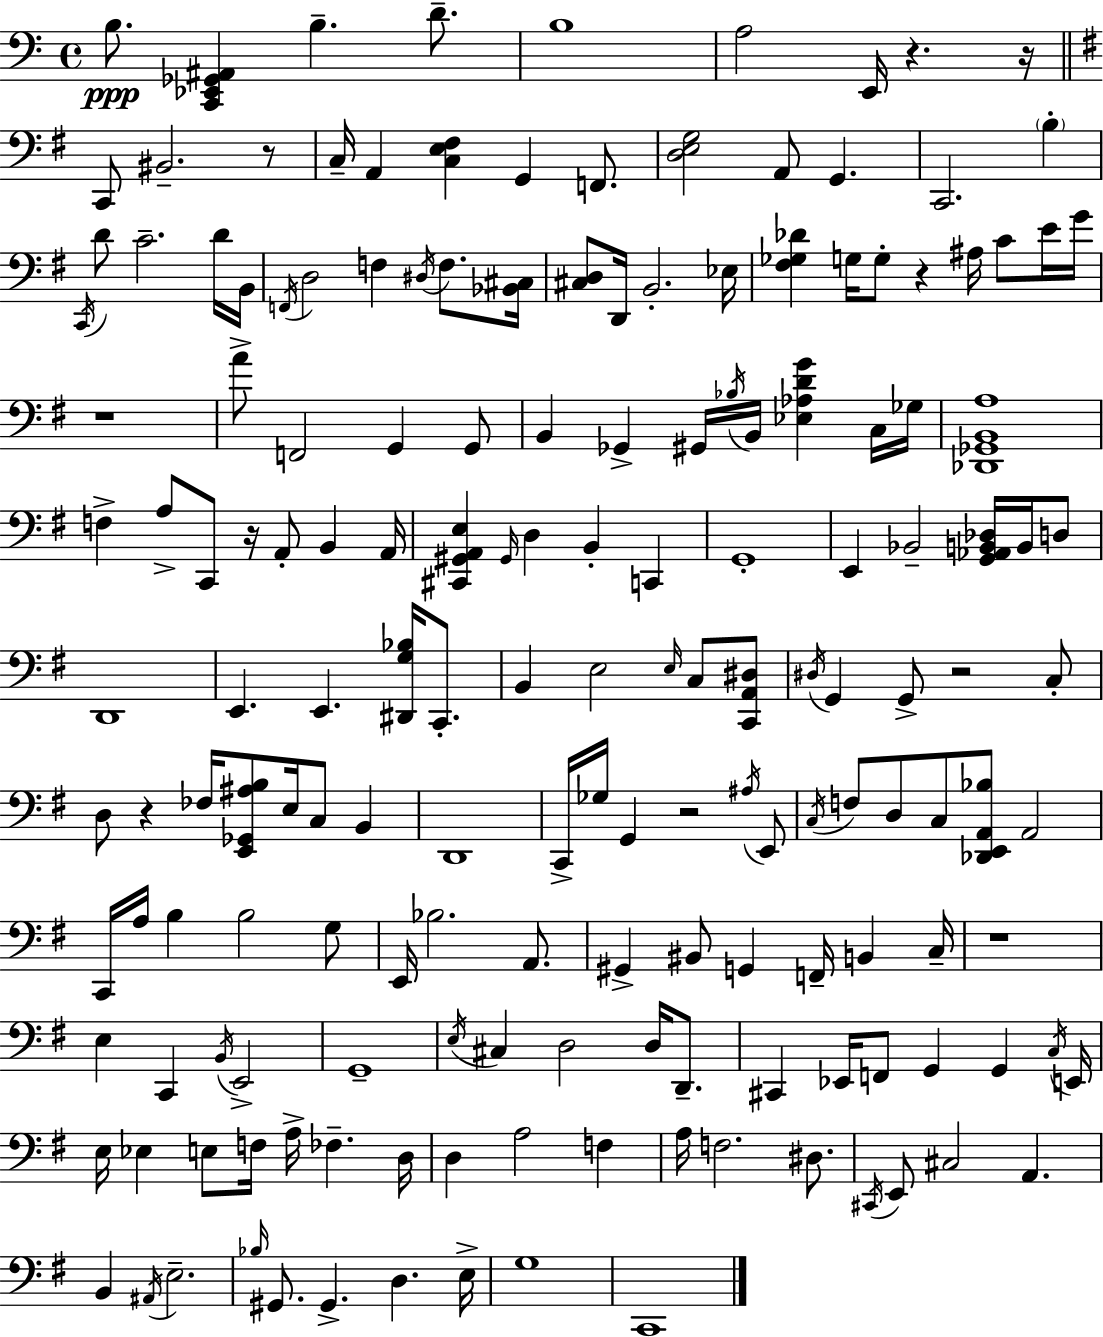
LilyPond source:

{
  \clef bass
  \time 4/4
  \defaultTimeSignature
  \key a \minor
  b8.\ppp <c, ees, ges, ais,>4 b4.-- d'8.-- | b1 | a2 e,16 r4. r16 | \bar "||" \break \key e \minor c,8 bis,2.-- r8 | c16-- a,4 <c e fis>4 g,4 f,8. | <d e g>2 a,8 g,4. | c,2. \parenthesize b4-. | \break \acciaccatura { c,16 } d'8 c'2.-- d'16 b,16 | \acciaccatura { f,16 } d2 f4 \acciaccatura { dis16 } f8. <bes, cis>16 | <cis d>8 d,16 b,2.-. ees16 | <fis ges des'>4 g16 g8-. r4 ais16 c'8 e'16 g'16 | \break r1 | a'8-> f,2 g,4 g,8 | b,4 ges,4-> gis,16 \acciaccatura { bes16 } b,16 <ees aes d' g'>4 c16 ges16 | <des, ges, b, a>1 | \break f4-> a8-> c,8 r16 a,8-. b,4 a,16 | <cis, gis, a, e>4 \grace { gis,16 } d4 b,4-. c,4 | g,1-. | e,4 bes,2-- <g, aes, b, des>16 b,16 d8 | \break d,1 | e,4. e,4. <dis, g bes>16 c,8.-. | b,4 e2 \grace { e16 } c8 <c, a, dis>8 | \acciaccatura { dis16 } g,4 g,8-> r2 c8-. | \break d8 r4 fes16 <e, ges, ais b>8 e16 c8 b,4 | d,1 | c,16-> ges16 g,4 r2 \acciaccatura { ais16 } e,8 | \acciaccatura { c16 } f8 d8 c8 <des, e, a, bes>8 a,2 | \break c,16 a16 b4 b2 g8 | e,16 bes2. a,8. | gis,4-> bis,8 g,4 f,16-- b,4 c16-- | r1 | \break e4 c,4 \acciaccatura { b,16 } e,2-> | g,1-- | \acciaccatura { e16 } cis4 d2 d16 d,8.-- | cis,4 ees,16 f,8 g,4 g,4 \acciaccatura { c16 } e,16 | \break e16 ees4 e8 f16 a16-> fes4.-- d16 | d4 a2 f4 | a16 f2. dis8. | \acciaccatura { cis,16 } e,8 cis2 a,4. | \break b,4 \acciaccatura { ais,16 } e2.-- | \grace { bes16 } gis,8. gis,4.-> d4. e16-> | g1 | c,1 | \break \bar "|."
}